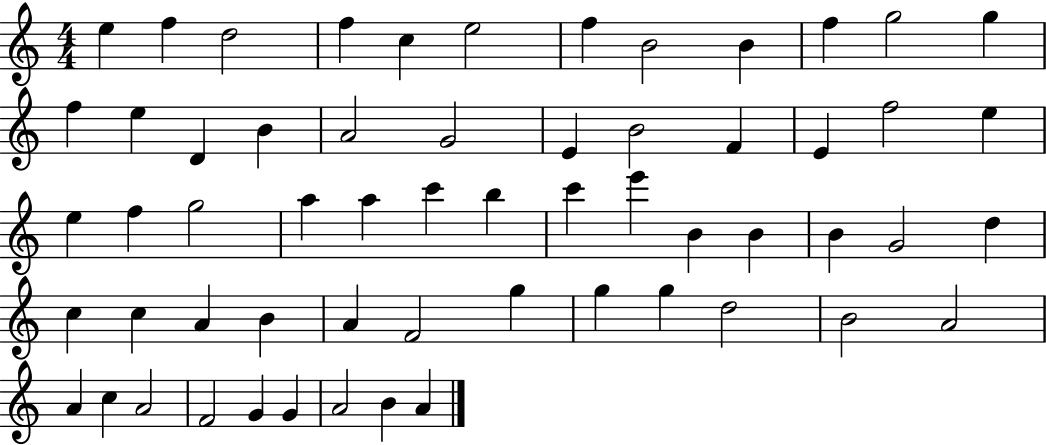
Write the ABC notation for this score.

X:1
T:
M:4/4
L:1/8
K:C
e2 f2 d4 | f2 c2 e4 | f2 B4 B2 | f2 g4 g2 |
f2 e2 D2 B2 | A4 G4 | E2 B4 F2 | E2 f4 e2 |
e2 f2 g4 | a2 a2 c'2 b2 | c'2 e'2 B2 B2 | B2 G4 d2 |
c2 c2 A2 B2 | A2 F4 g2 | g2 g2 d4 | B4 A4 |
A2 c2 A4 | F4 G2 G2 | A4 B2 A2 |]